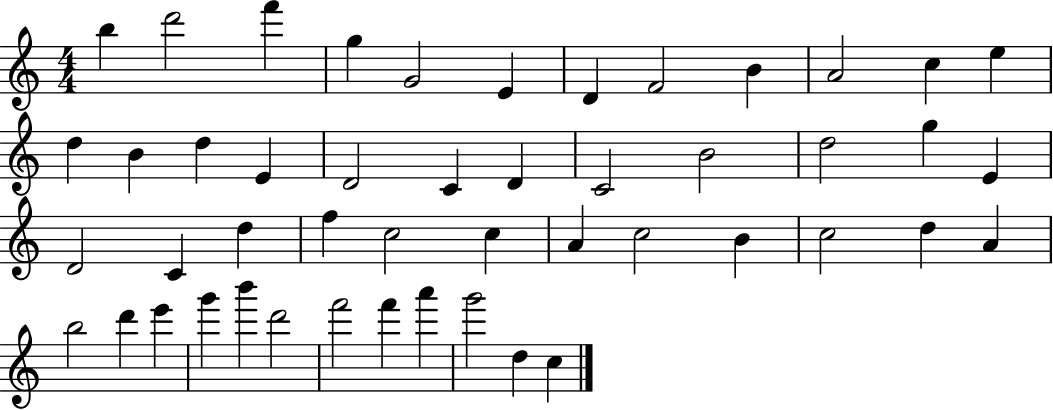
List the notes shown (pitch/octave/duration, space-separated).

B5/q D6/h F6/q G5/q G4/h E4/q D4/q F4/h B4/q A4/h C5/q E5/q D5/q B4/q D5/q E4/q D4/h C4/q D4/q C4/h B4/h D5/h G5/q E4/q D4/h C4/q D5/q F5/q C5/h C5/q A4/q C5/h B4/q C5/h D5/q A4/q B5/h D6/q E6/q G6/q B6/q D6/h F6/h F6/q A6/q G6/h D5/q C5/q